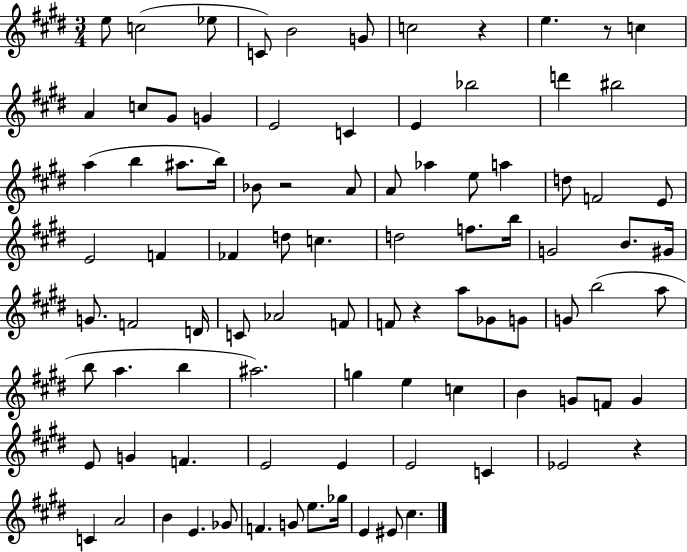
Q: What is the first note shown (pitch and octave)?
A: E5